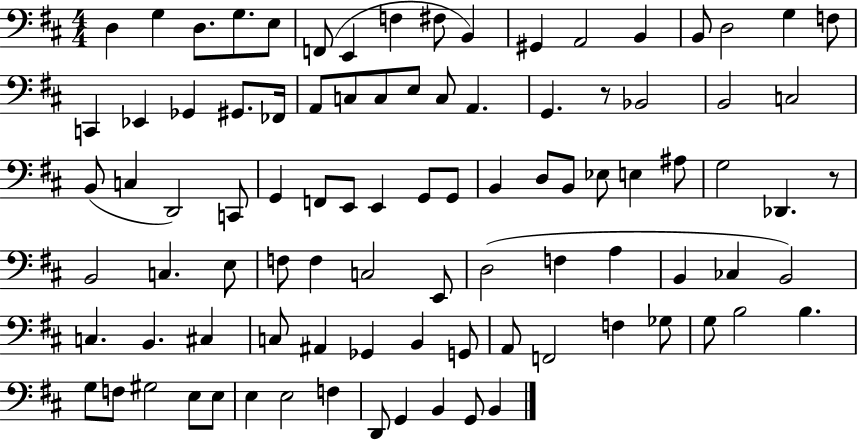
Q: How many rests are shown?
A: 2